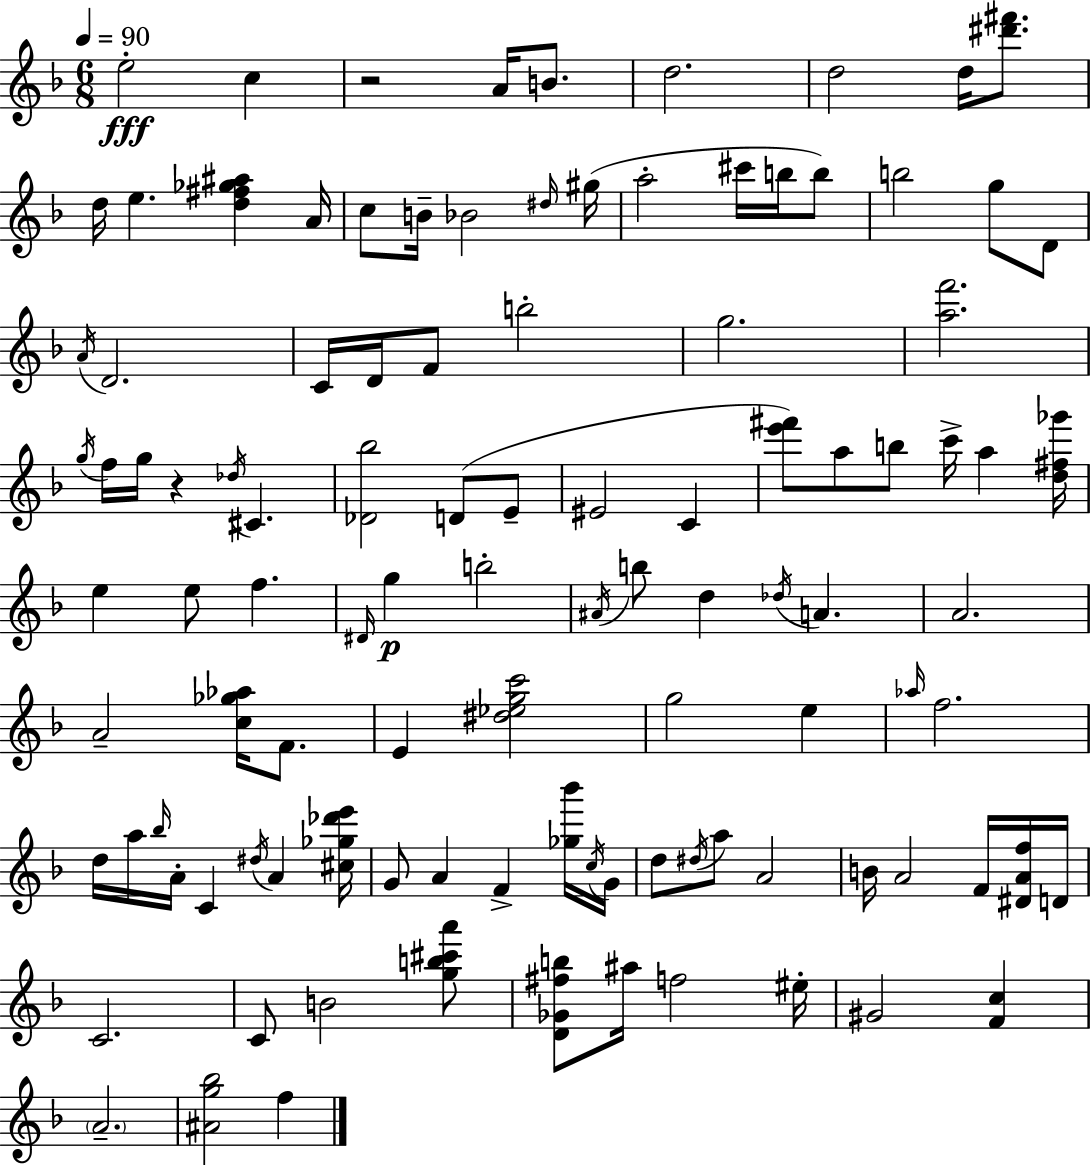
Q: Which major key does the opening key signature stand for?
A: F major